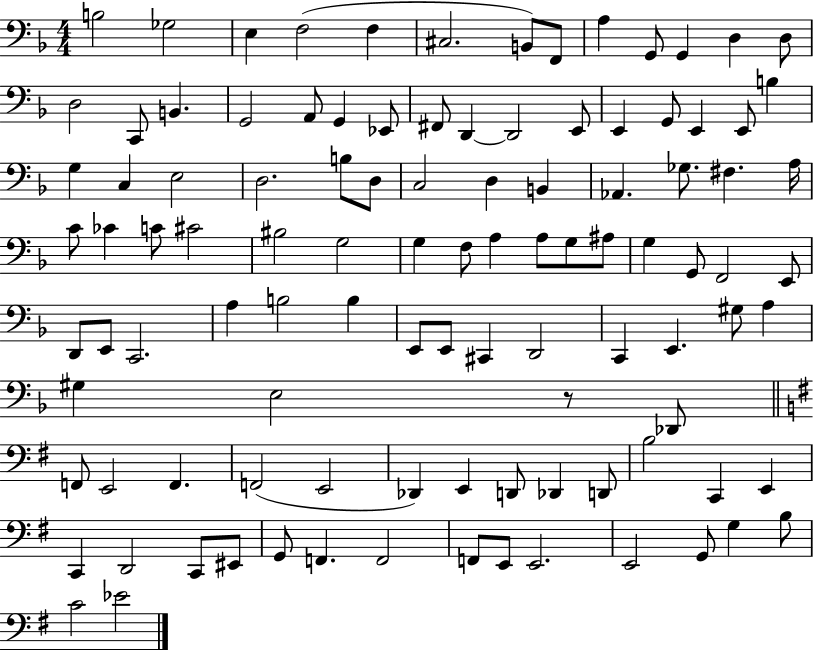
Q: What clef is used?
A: bass